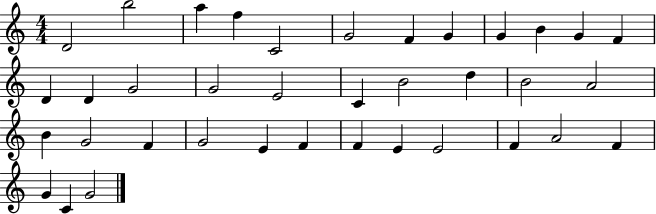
X:1
T:
M:4/4
L:1/8
K:C
D4 b4 | a2 f2 C4 | G4 F2 G2 | G2 B2 G2 F2 |
D2 D2 G4 | G4 E4 | C2 B4 d2 | B4 A4 |
B2 G4 F2 | G4 E2 F2 | F2 E2 E4 | F2 A4 F2 |
G2 C2 G4 |]